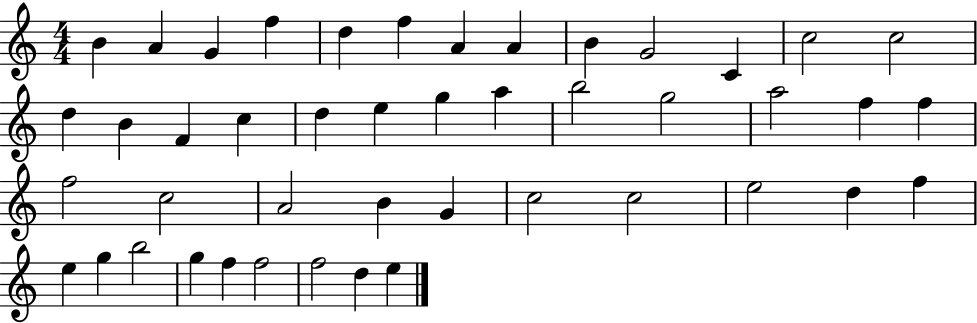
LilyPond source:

{
  \clef treble
  \numericTimeSignature
  \time 4/4
  \key c \major
  b'4 a'4 g'4 f''4 | d''4 f''4 a'4 a'4 | b'4 g'2 c'4 | c''2 c''2 | \break d''4 b'4 f'4 c''4 | d''4 e''4 g''4 a''4 | b''2 g''2 | a''2 f''4 f''4 | \break f''2 c''2 | a'2 b'4 g'4 | c''2 c''2 | e''2 d''4 f''4 | \break e''4 g''4 b''2 | g''4 f''4 f''2 | f''2 d''4 e''4 | \bar "|."
}